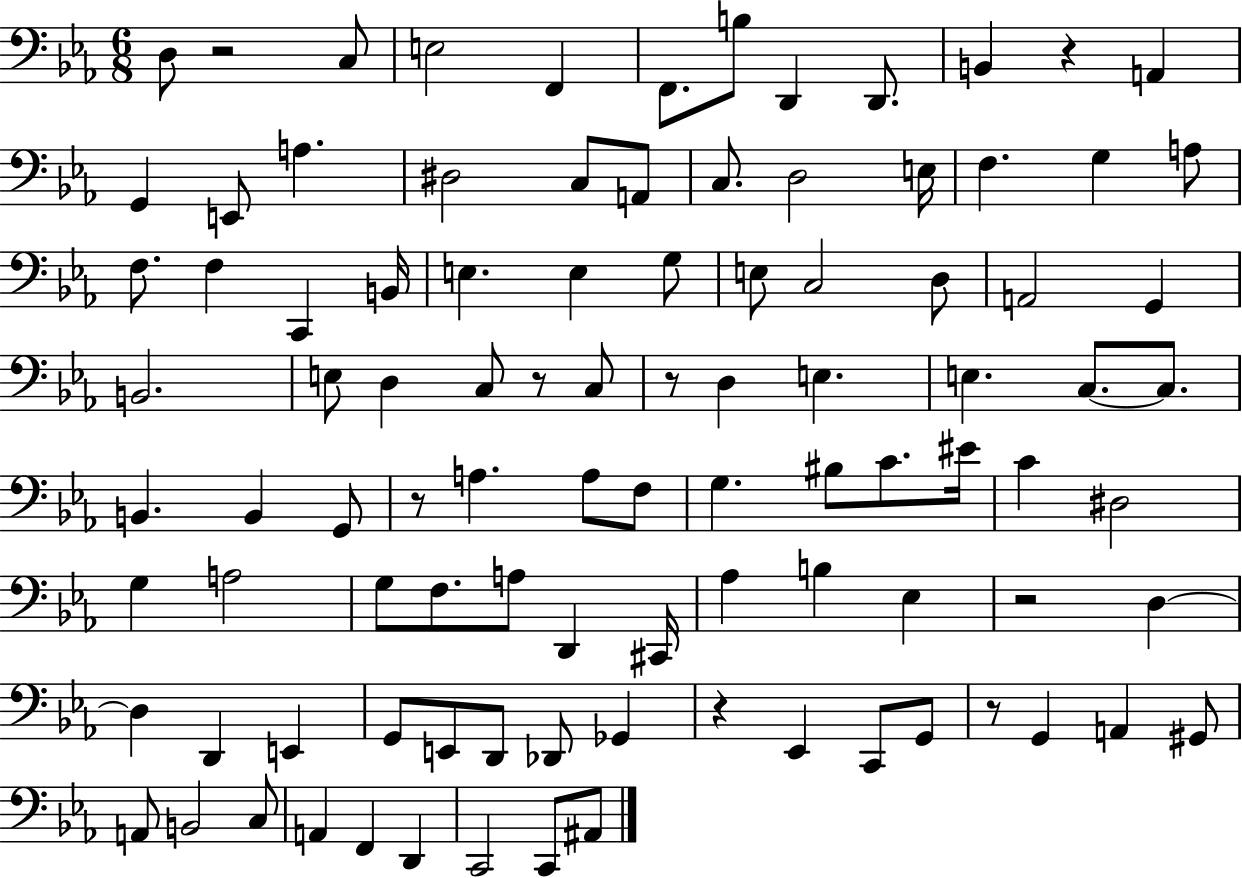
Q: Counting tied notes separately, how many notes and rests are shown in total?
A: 98